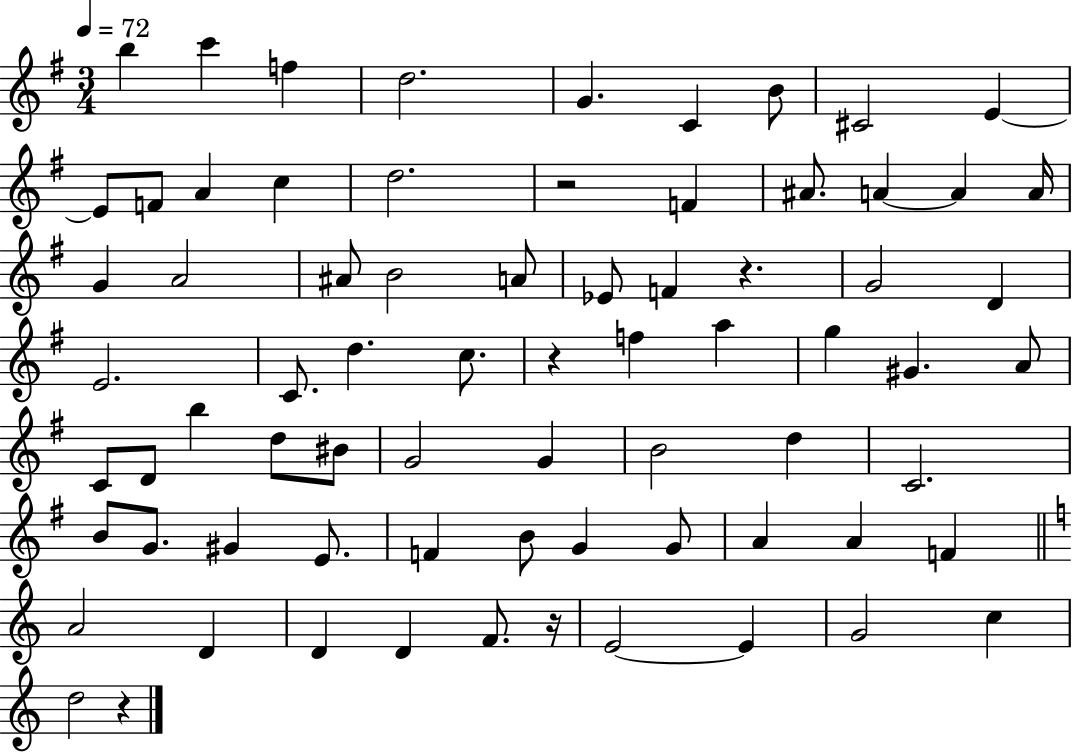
B5/q C6/q F5/q D5/h. G4/q. C4/q B4/e C#4/h E4/q E4/e F4/e A4/q C5/q D5/h. R/h F4/q A#4/e. A4/q A4/q A4/s G4/q A4/h A#4/e B4/h A4/e Eb4/e F4/q R/q. G4/h D4/q E4/h. C4/e. D5/q. C5/e. R/q F5/q A5/q G5/q G#4/q. A4/e C4/e D4/e B5/q D5/e B#4/e G4/h G4/q B4/h D5/q C4/h. B4/e G4/e. G#4/q E4/e. F4/q B4/e G4/q G4/e A4/q A4/q F4/q A4/h D4/q D4/q D4/q F4/e. R/s E4/h E4/q G4/h C5/q D5/h R/q